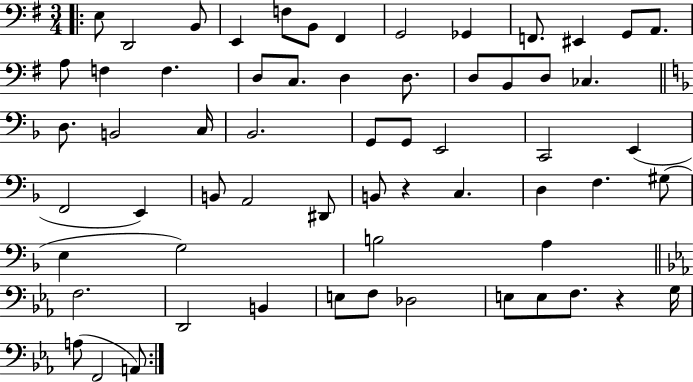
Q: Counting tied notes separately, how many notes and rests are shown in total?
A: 62